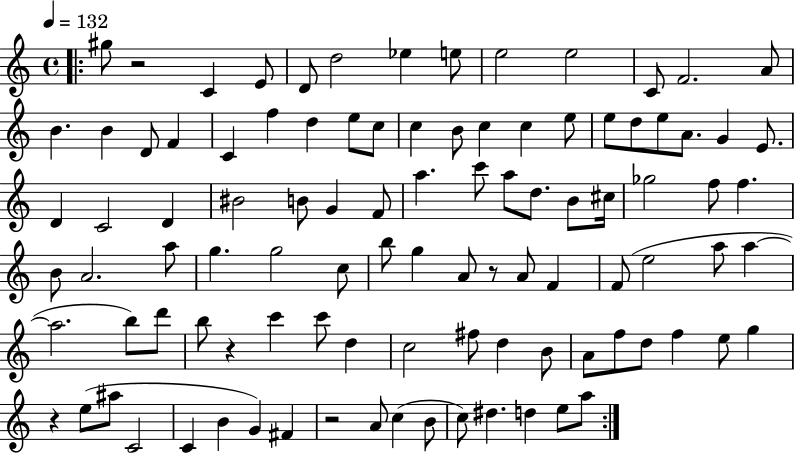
{
  \clef treble
  \time 4/4
  \defaultTimeSignature
  \key c \major
  \tempo 4 = 132
  \repeat volta 2 { \bar ".|:" gis''8 r2 c'4 e'8 | d'8 d''2 ees''4 e''8 | e''2 e''2 | c'8 f'2. a'8 | \break b'4. b'4 d'8 f'4 | c'4 f''4 d''4 e''8 c''8 | c''4 b'8 c''4 c''4 e''8 | e''8 d''8 e''8 a'8. g'4 e'8. | \break d'4 c'2 d'4 | bis'2 b'8 g'4 f'8 | a''4. c'''8 a''8 d''8. b'8 cis''16 | ges''2 f''8 f''4. | \break b'8 a'2. a''8 | g''4. g''2 c''8 | b''8 g''4 a'8 r8 a'8 f'4 | f'8( e''2 a''8 a''4~ | \break a''2. b''8) d'''8 | b''8 r4 c'''4 c'''8 d''4 | c''2 fis''8 d''4 b'8 | a'8 f''8 d''8 f''4 e''8 g''4 | \break r4 e''8( ais''8 c'2 | c'4 b'4 g'4) fis'4 | r2 a'8 c''4( b'8 | c''8) dis''4. d''4 e''8 a''8 | \break }
}